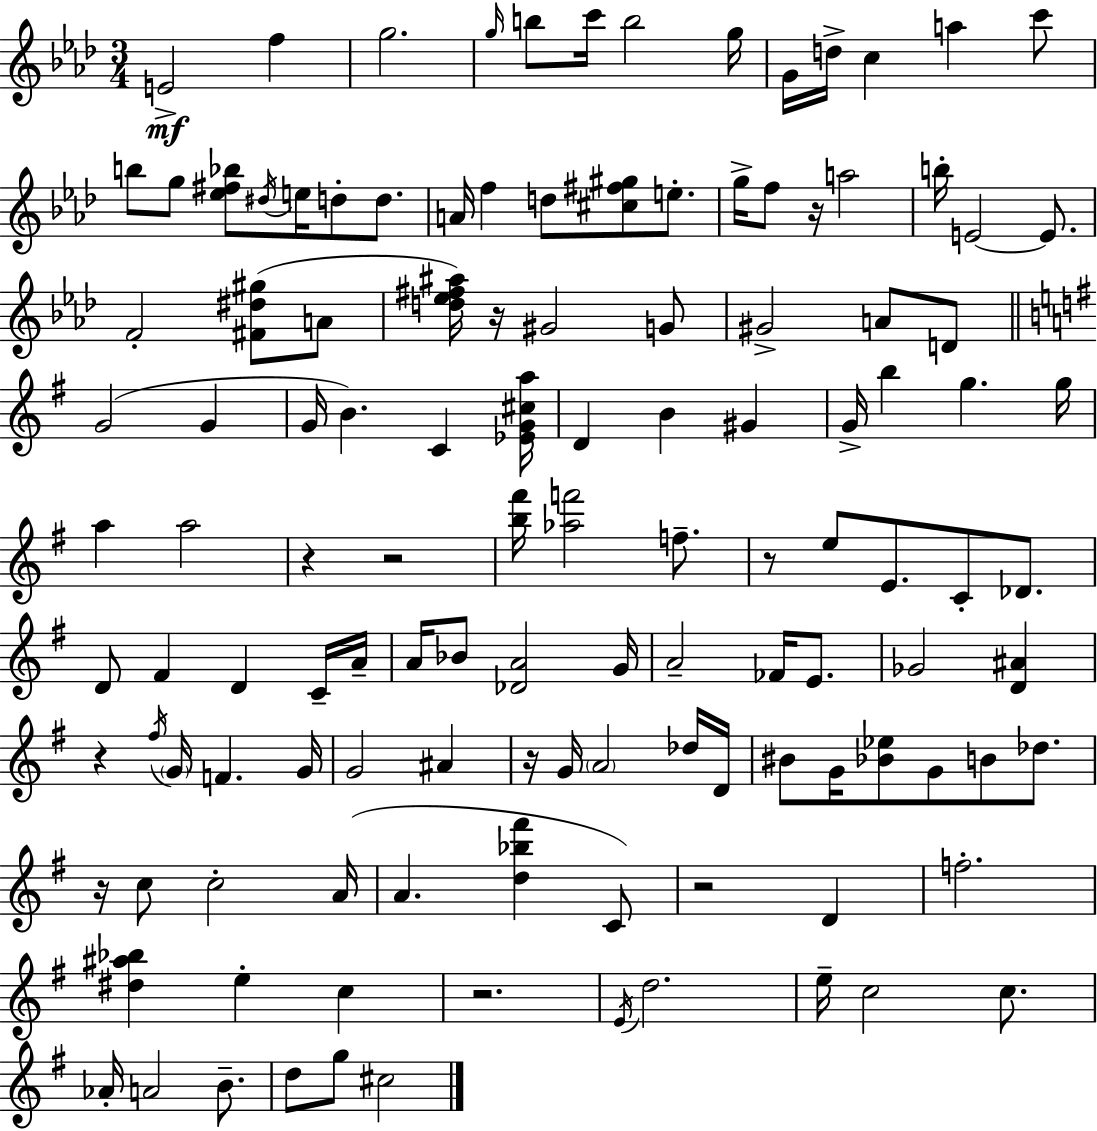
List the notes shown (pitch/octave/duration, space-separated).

E4/h F5/q G5/h. {G5/s} B5/e C6/s B5/h G5/s G4/s D5/s C5/q A5/q C6/e B5/e G5/e [Eb5,F#5,Bb5]/e {D#5/s} E5/s D5/e D5/e. A4/s F5/q D5/e [C#5,F#5,G#5]/e E5/e. G5/s F5/e R/s A5/h B5/s E4/h E4/e. F4/h [F#4,D#5,G#5]/e A4/e [D5,Eb5,F#5,A#5]/s R/s G#4/h G4/e G#4/h A4/e D4/e G4/h G4/q G4/s B4/q. C4/q [Eb4,G4,C#5,A5]/s D4/q B4/q G#4/q G4/s B5/q G5/q. G5/s A5/q A5/h R/q R/h [B5,F#6]/s [Ab5,F6]/h F5/e. R/e E5/e E4/e. C4/e Db4/e. D4/e F#4/q D4/q C4/s A4/s A4/s Bb4/e [Db4,A4]/h G4/s A4/h Fb4/s E4/e. Gb4/h [D4,A#4]/q R/q {F#5/s} G4/s F4/q. G4/s G4/h A#4/q R/s G4/s A4/h Db5/s D4/s B#4/e G4/s [Bb4,Eb5]/e G4/e B4/e Db5/e. R/s C5/e C5/h A4/s A4/q. [D5,Bb5,F#6]/q C4/e R/h D4/q F5/h. [D#5,A#5,Bb5]/q E5/q C5/q R/h. {E4/s} D5/h. E5/s C5/h C5/e. Ab4/s A4/h B4/e. D5/e G5/e C#5/h